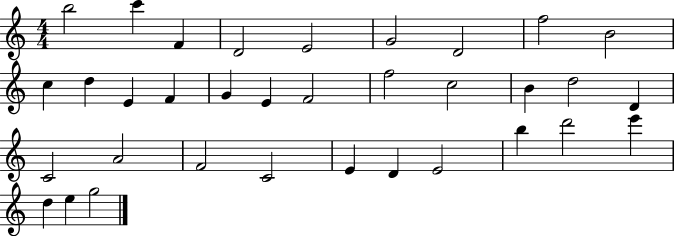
B5/h C6/q F4/q D4/h E4/h G4/h D4/h F5/h B4/h C5/q D5/q E4/q F4/q G4/q E4/q F4/h F5/h C5/h B4/q D5/h D4/q C4/h A4/h F4/h C4/h E4/q D4/q E4/h B5/q D6/h E6/q D5/q E5/q G5/h